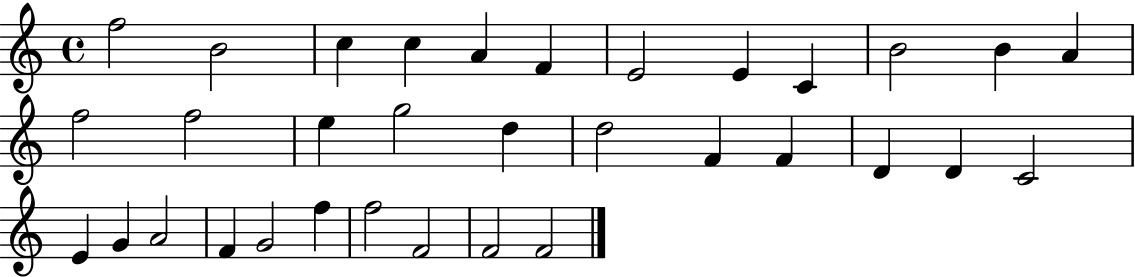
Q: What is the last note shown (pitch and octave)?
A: F4